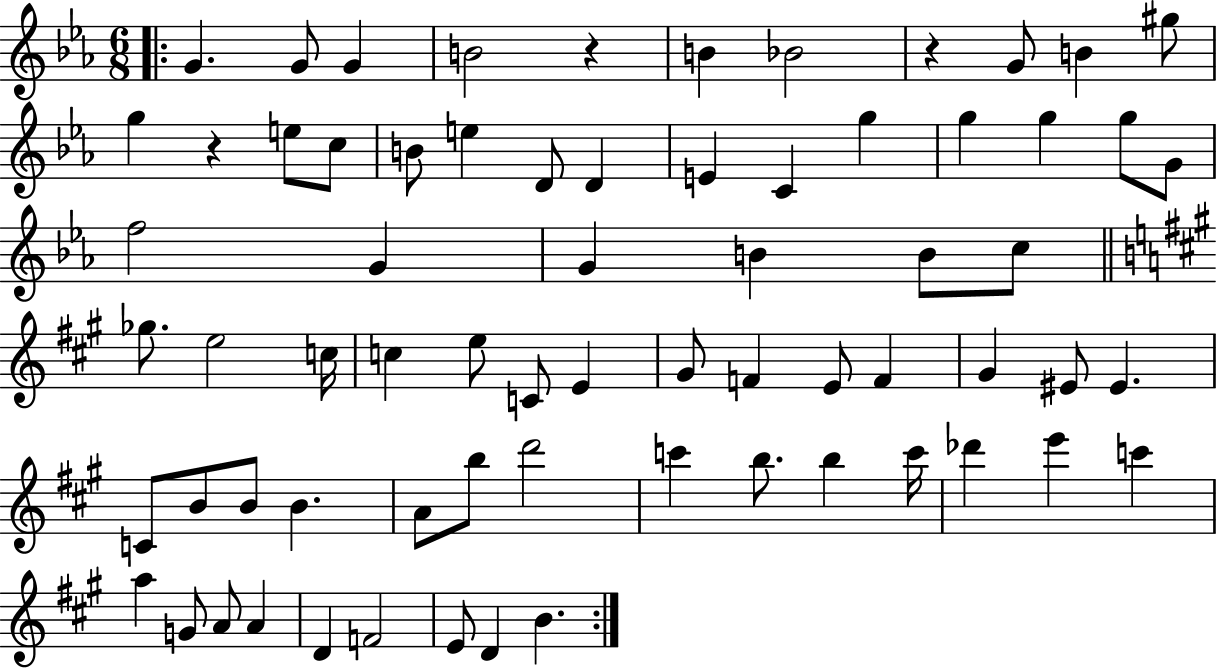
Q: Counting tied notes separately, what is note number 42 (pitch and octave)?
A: E#4